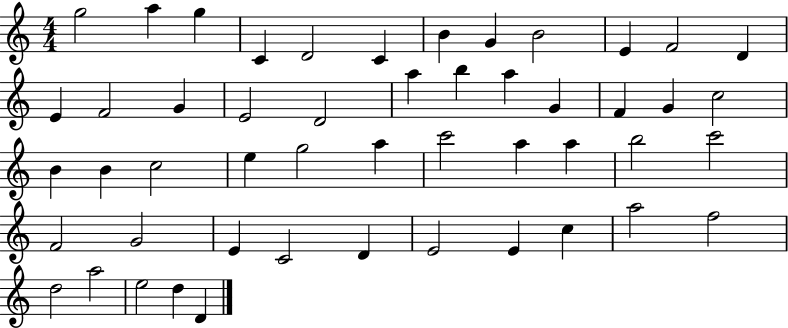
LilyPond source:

{
  \clef treble
  \numericTimeSignature
  \time 4/4
  \key c \major
  g''2 a''4 g''4 | c'4 d'2 c'4 | b'4 g'4 b'2 | e'4 f'2 d'4 | \break e'4 f'2 g'4 | e'2 d'2 | a''4 b''4 a''4 g'4 | f'4 g'4 c''2 | \break b'4 b'4 c''2 | e''4 g''2 a''4 | c'''2 a''4 a''4 | b''2 c'''2 | \break f'2 g'2 | e'4 c'2 d'4 | e'2 e'4 c''4 | a''2 f''2 | \break d''2 a''2 | e''2 d''4 d'4 | \bar "|."
}